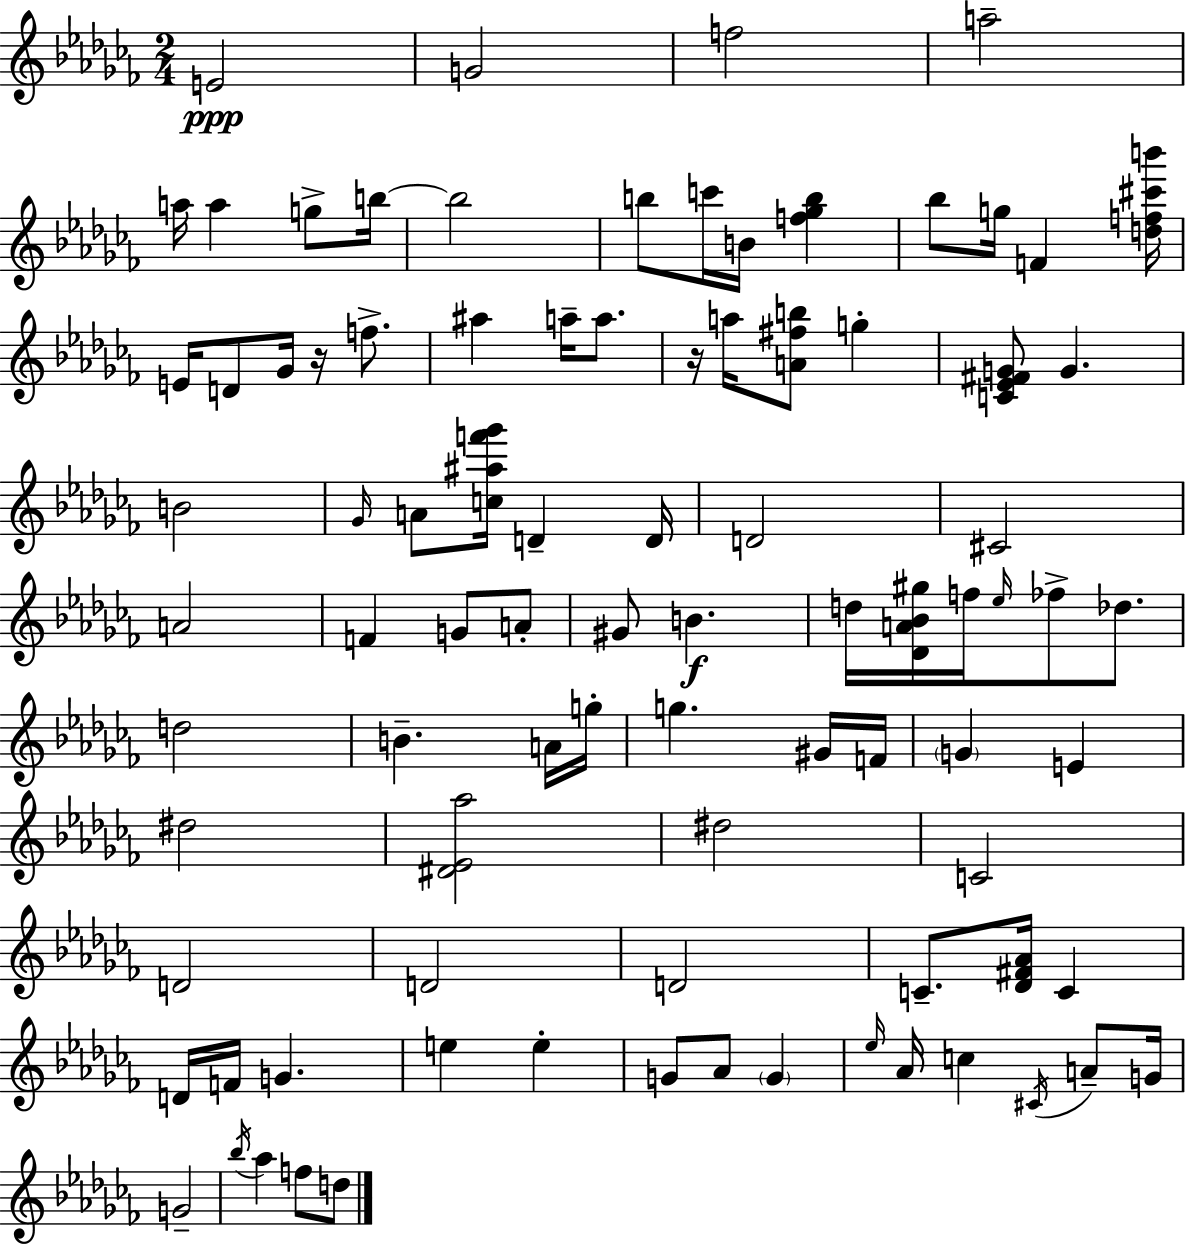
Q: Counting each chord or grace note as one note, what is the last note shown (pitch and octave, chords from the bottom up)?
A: D5